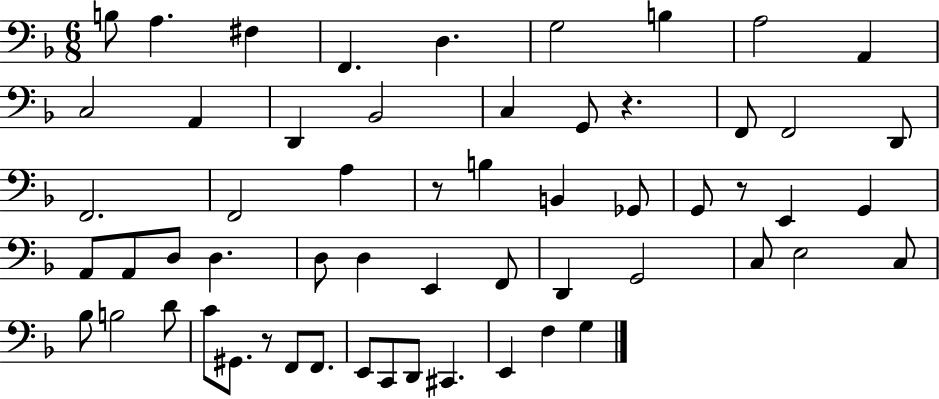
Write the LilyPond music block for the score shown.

{
  \clef bass
  \numericTimeSignature
  \time 6/8
  \key f \major
  b8 a4. fis4 | f,4. d4. | g2 b4 | a2 a,4 | \break c2 a,4 | d,4 bes,2 | c4 g,8 r4. | f,8 f,2 d,8 | \break f,2. | f,2 a4 | r8 b4 b,4 ges,8 | g,8 r8 e,4 g,4 | \break a,8 a,8 d8 d4. | d8 d4 e,4 f,8 | d,4 g,2 | c8 e2 c8 | \break bes8 b2 d'8 | c'8 gis,8. r8 f,8 f,8. | e,8 c,8 d,8 cis,4. | e,4 f4 g4 | \break \bar "|."
}